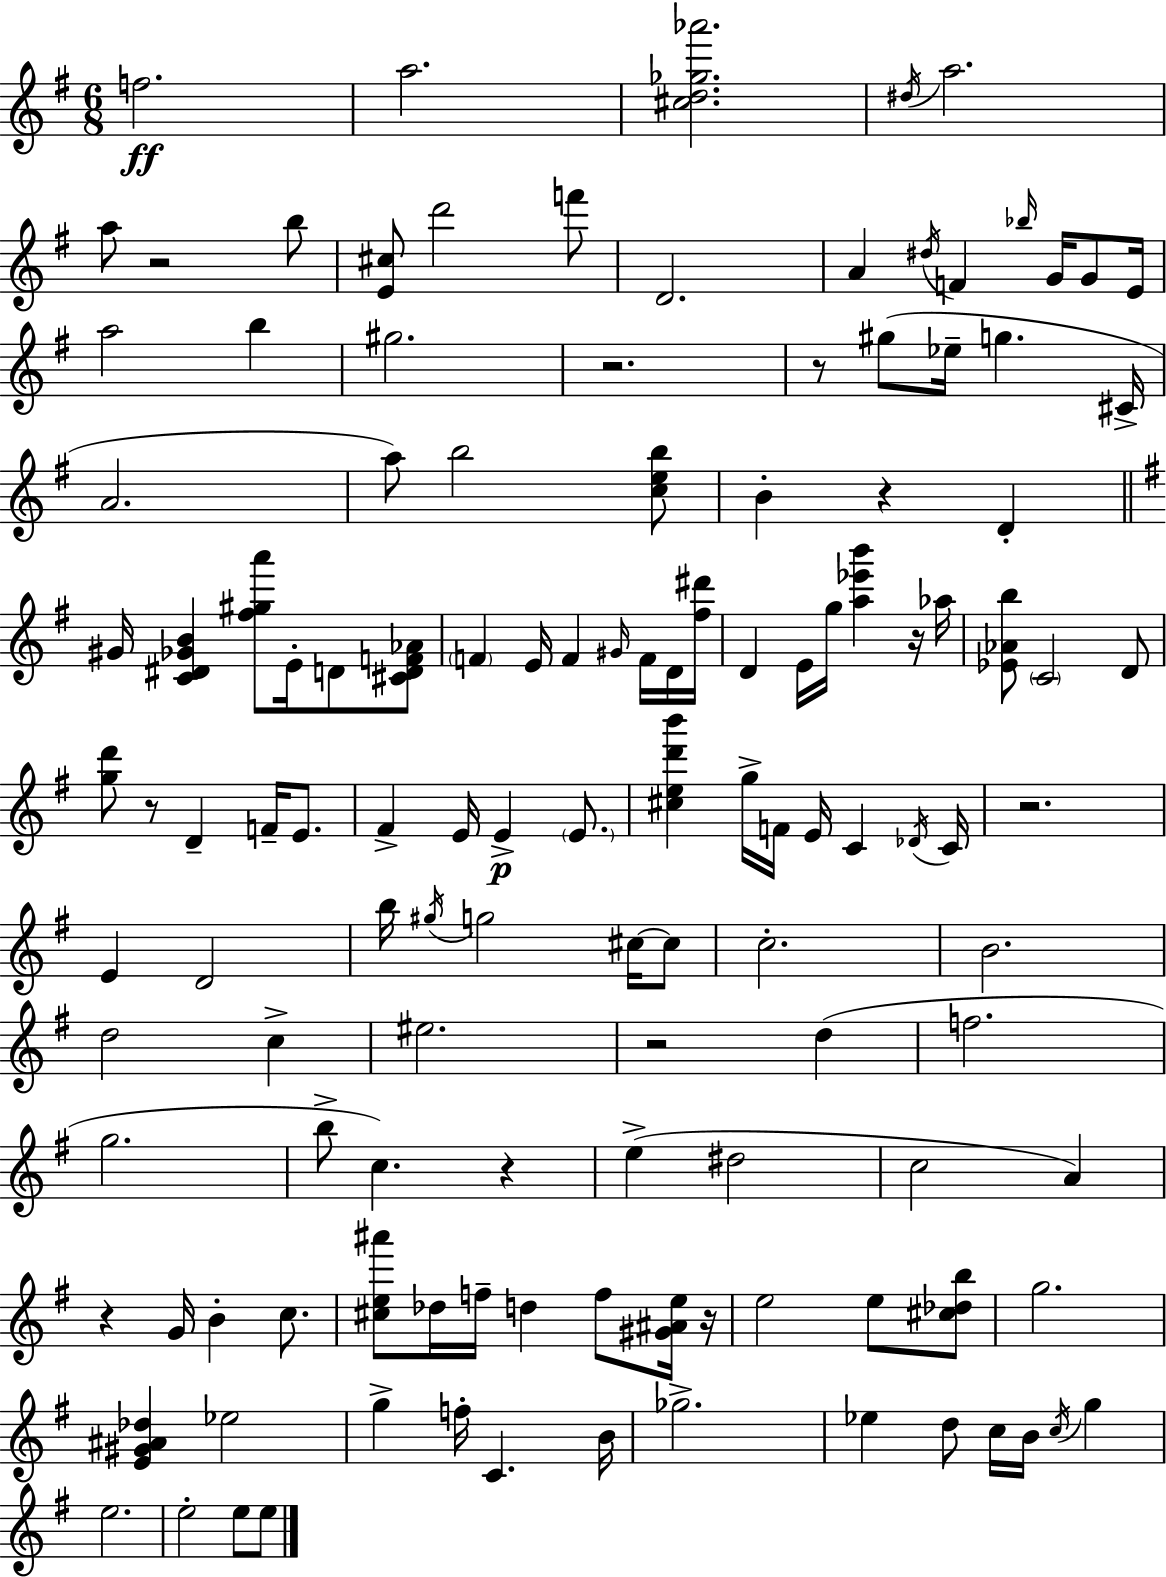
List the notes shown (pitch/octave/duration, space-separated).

F5/h. A5/h. [C#5,D5,Gb5,Ab6]/h. {D#5/s} A5/h. A5/e R/h B5/e [E4,C#5]/e D6/h F6/e D4/h. A4/q {D#5/s} F4/q {Bb5/s} G4/s G4/e E4/s A5/h B5/q G#5/h. R/h. R/e G#5/e Eb5/s G5/q. C#4/s A4/h. A5/e B5/h [C5,E5,B5]/e B4/q R/q D4/q G#4/s [C4,D#4,Gb4,B4]/q [F#5,G#5,A6]/e E4/s D4/e [C#4,D4,F4,Ab4]/e F4/q E4/s F4/q {G#4/s} F4/s D4/s [F#5,D#6]/s D4/q E4/s G5/s [A5,Eb6,B6]/q R/s Ab5/s [Eb4,Ab4,B5]/e C4/h D4/e [G5,D6]/e R/e D4/q F4/s E4/e. F#4/q E4/s E4/q E4/e. [C#5,E5,D6,B6]/q G5/s F4/s E4/s C4/q {Db4/s} C4/s R/h. E4/q D4/h B5/s {G#5/s} G5/h C#5/s C#5/e C5/h. B4/h. D5/h C5/q E#5/h. R/h D5/q F5/h. G5/h. B5/e C5/q. R/q E5/q D#5/h C5/h A4/q R/q G4/s B4/q C5/e. [C#5,E5,A#6]/e Db5/s F5/s D5/q F5/e [G#4,A#4,E5]/s R/s E5/h E5/e [C#5,Db5,B5]/e G5/h. [E4,G#4,A#4,Db5]/q Eb5/h G5/q F5/s C4/q. B4/s Gb5/h. Eb5/q D5/e C5/s B4/s {C5/s} G5/q E5/h. E5/h E5/e E5/e